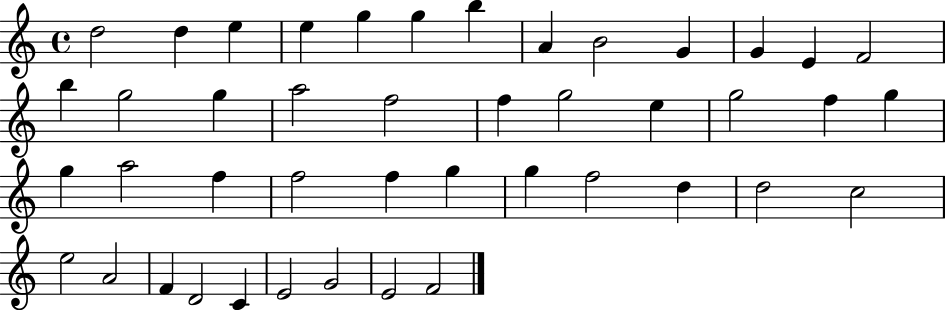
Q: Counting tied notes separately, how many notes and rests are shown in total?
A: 44